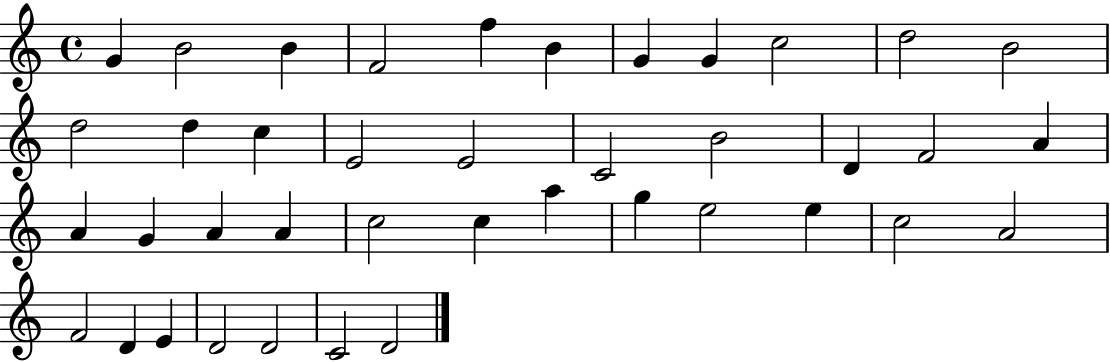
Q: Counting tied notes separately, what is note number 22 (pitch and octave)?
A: A4